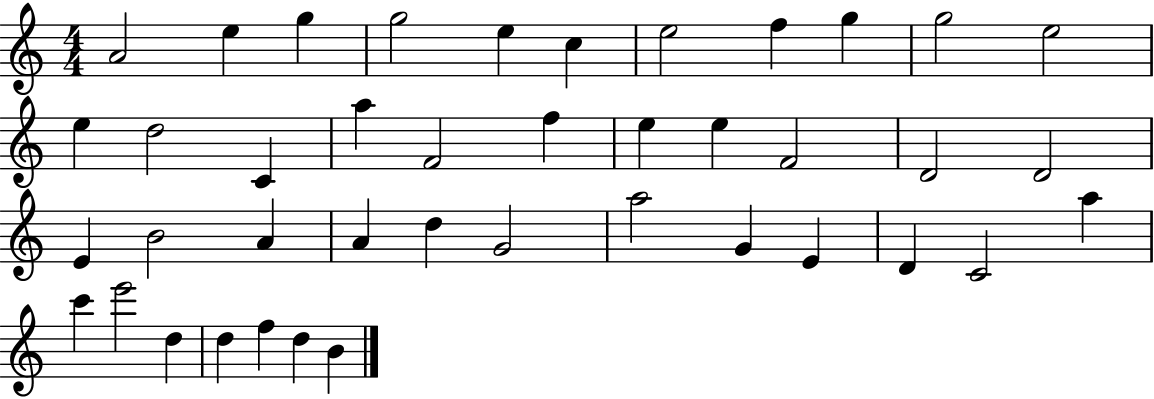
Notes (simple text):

A4/h E5/q G5/q G5/h E5/q C5/q E5/h F5/q G5/q G5/h E5/h E5/q D5/h C4/q A5/q F4/h F5/q E5/q E5/q F4/h D4/h D4/h E4/q B4/h A4/q A4/q D5/q G4/h A5/h G4/q E4/q D4/q C4/h A5/q C6/q E6/h D5/q D5/q F5/q D5/q B4/q